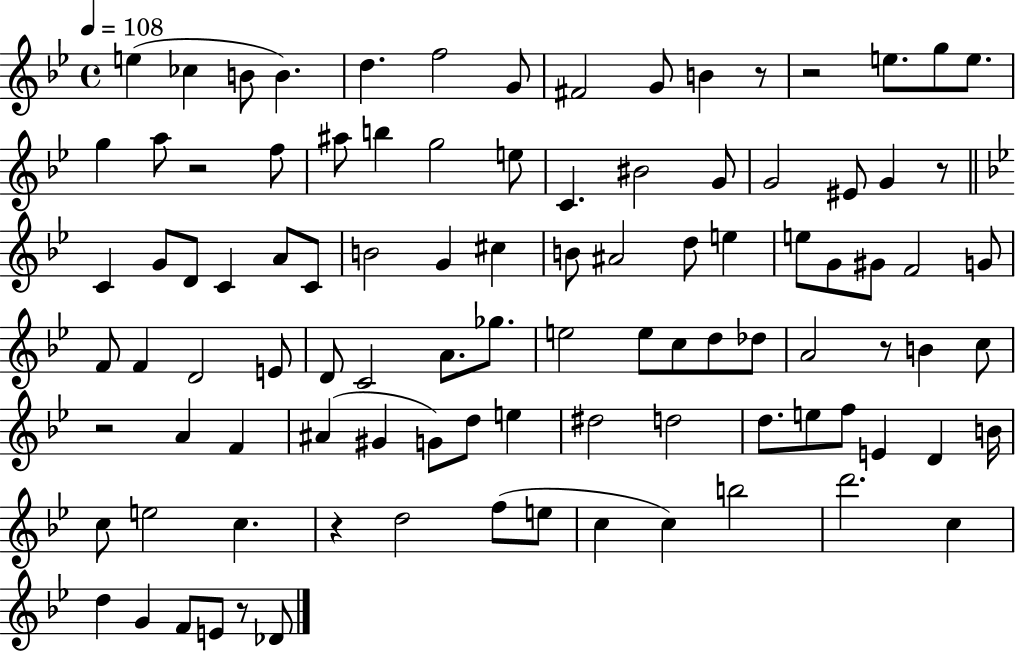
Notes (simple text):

E5/q Cb5/q B4/e B4/q. D5/q. F5/h G4/e F#4/h G4/e B4/q R/e R/h E5/e. G5/e E5/e. G5/q A5/e R/h F5/e A#5/e B5/q G5/h E5/e C4/q. B#4/h G4/e G4/h E#4/e G4/q R/e C4/q G4/e D4/e C4/q A4/e C4/e B4/h G4/q C#5/q B4/e A#4/h D5/e E5/q E5/e G4/e G#4/e F4/h G4/e F4/e F4/q D4/h E4/e D4/e C4/h A4/e. Gb5/e. E5/h E5/e C5/e D5/e Db5/e A4/h R/e B4/q C5/e R/h A4/q F4/q A#4/q G#4/q G4/e D5/e E5/q D#5/h D5/h D5/e. E5/e F5/e E4/q D4/q B4/s C5/e E5/h C5/q. R/q D5/h F5/e E5/e C5/q C5/q B5/h D6/h. C5/q D5/q G4/q F4/e E4/e R/e Db4/e